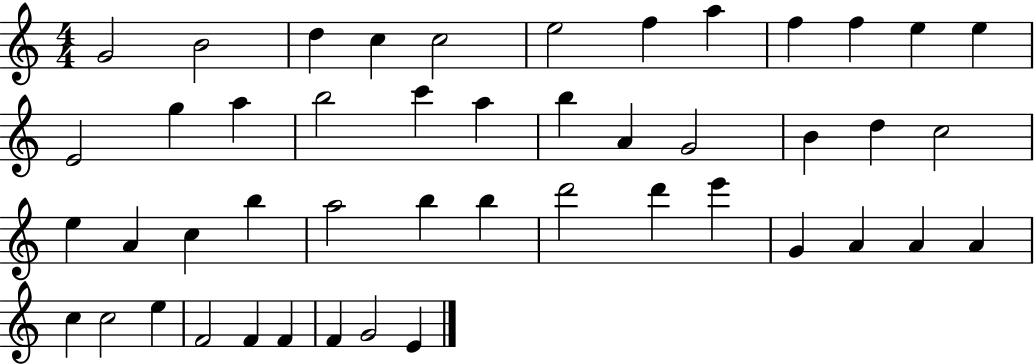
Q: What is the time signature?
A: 4/4